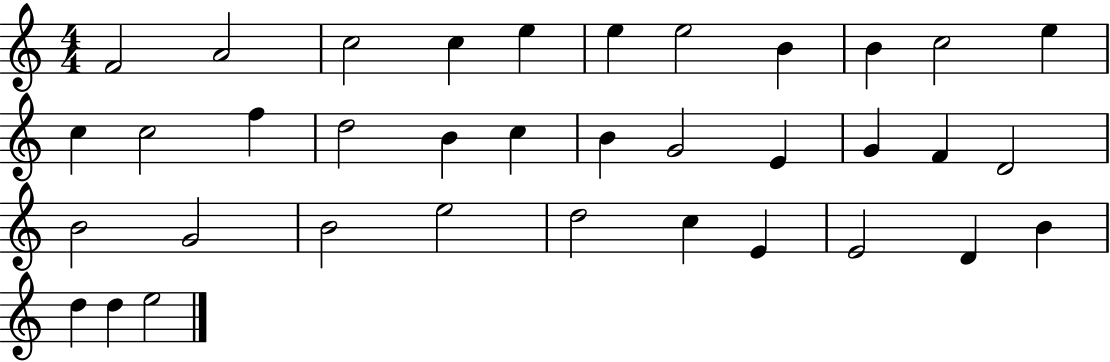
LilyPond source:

{
  \clef treble
  \numericTimeSignature
  \time 4/4
  \key c \major
  f'2 a'2 | c''2 c''4 e''4 | e''4 e''2 b'4 | b'4 c''2 e''4 | \break c''4 c''2 f''4 | d''2 b'4 c''4 | b'4 g'2 e'4 | g'4 f'4 d'2 | \break b'2 g'2 | b'2 e''2 | d''2 c''4 e'4 | e'2 d'4 b'4 | \break d''4 d''4 e''2 | \bar "|."
}